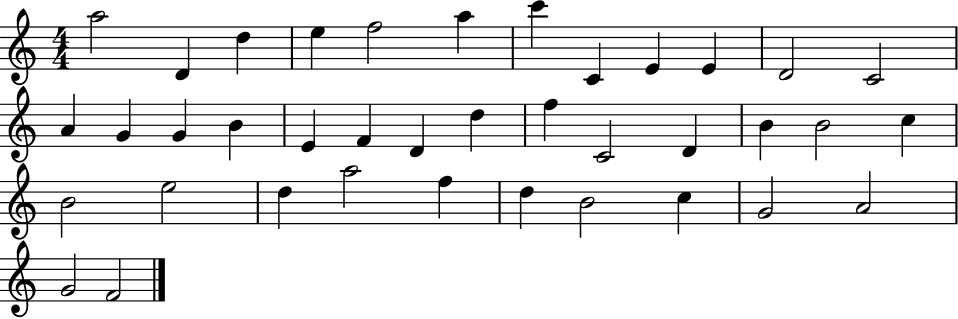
A5/h D4/q D5/q E5/q F5/h A5/q C6/q C4/q E4/q E4/q D4/h C4/h A4/q G4/q G4/q B4/q E4/q F4/q D4/q D5/q F5/q C4/h D4/q B4/q B4/h C5/q B4/h E5/h D5/q A5/h F5/q D5/q B4/h C5/q G4/h A4/h G4/h F4/h